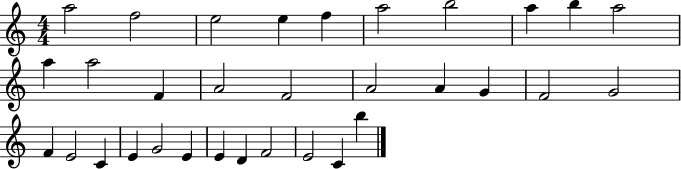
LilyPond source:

{
  \clef treble
  \numericTimeSignature
  \time 4/4
  \key c \major
  a''2 f''2 | e''2 e''4 f''4 | a''2 b''2 | a''4 b''4 a''2 | \break a''4 a''2 f'4 | a'2 f'2 | a'2 a'4 g'4 | f'2 g'2 | \break f'4 e'2 c'4 | e'4 g'2 e'4 | e'4 d'4 f'2 | e'2 c'4 b''4 | \break \bar "|."
}